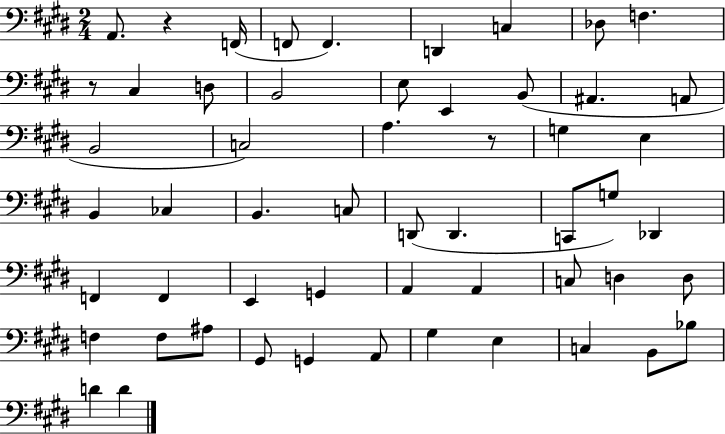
{
  \clef bass
  \numericTimeSignature
  \time 2/4
  \key e \major
  a,8. r4 f,16( | f,8 f,4.) | d,4 c4 | des8 f4. | \break r8 cis4 d8 | b,2 | e8 e,4 b,8( | ais,4. a,8 | \break b,2 | c2) | a4. r8 | g4 e4 | \break b,4 ces4 | b,4. c8 | d,8( d,4. | c,8 g8) des,4 | \break f,4 f,4 | e,4 g,4 | a,4 a,4 | c8 d4 d8 | \break f4 f8 ais8 | gis,8 g,4 a,8 | gis4 e4 | c4 b,8 bes8 | \break d'4 d'4 | \bar "|."
}